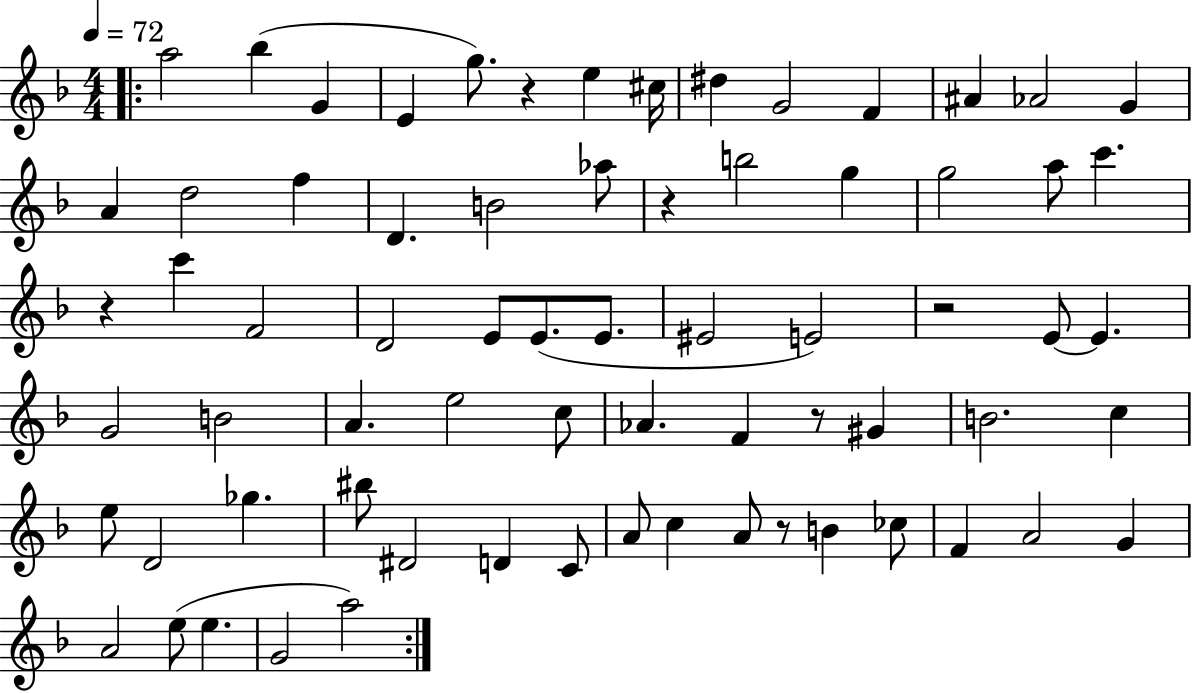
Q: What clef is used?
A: treble